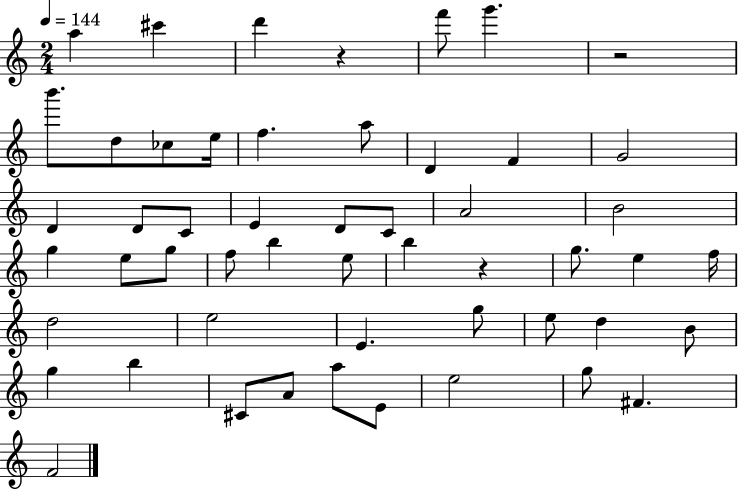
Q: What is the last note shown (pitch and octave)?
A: F4